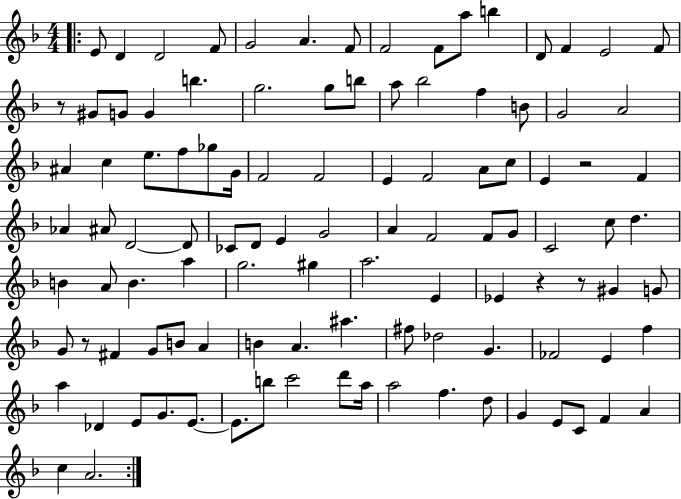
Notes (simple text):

E4/e D4/q D4/h F4/e G4/h A4/q. F4/e F4/h F4/e A5/e B5/q D4/e F4/q E4/h F4/e R/e G#4/e G4/e G4/q B5/q. G5/h. G5/e B5/e A5/e Bb5/h F5/q B4/e G4/h A4/h A#4/q C5/q E5/e. F5/e Gb5/e G4/s F4/h F4/h E4/q F4/h A4/e C5/e E4/q R/h F4/q Ab4/q A#4/e D4/h D4/e Cb4/e D4/e E4/q G4/h A4/q F4/h F4/e G4/e C4/h C5/e D5/q. B4/q A4/e B4/q. A5/q G5/h. G#5/q A5/h. E4/q Eb4/q R/q R/e G#4/q G4/e G4/e R/e F#4/q G4/e B4/e A4/q B4/q A4/q. A#5/q. F#5/e Db5/h G4/q. Fb4/h E4/q F5/q A5/q Db4/q E4/e G4/e. E4/e. E4/e. B5/e C6/h D6/e A5/s A5/h F5/q. D5/e G4/q E4/e C4/e F4/q A4/q C5/q A4/h.